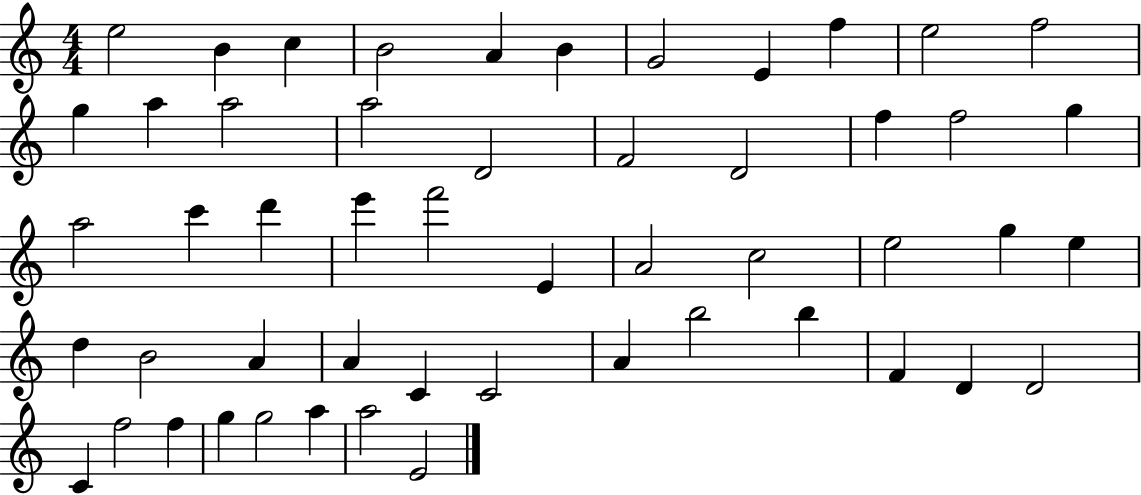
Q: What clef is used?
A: treble